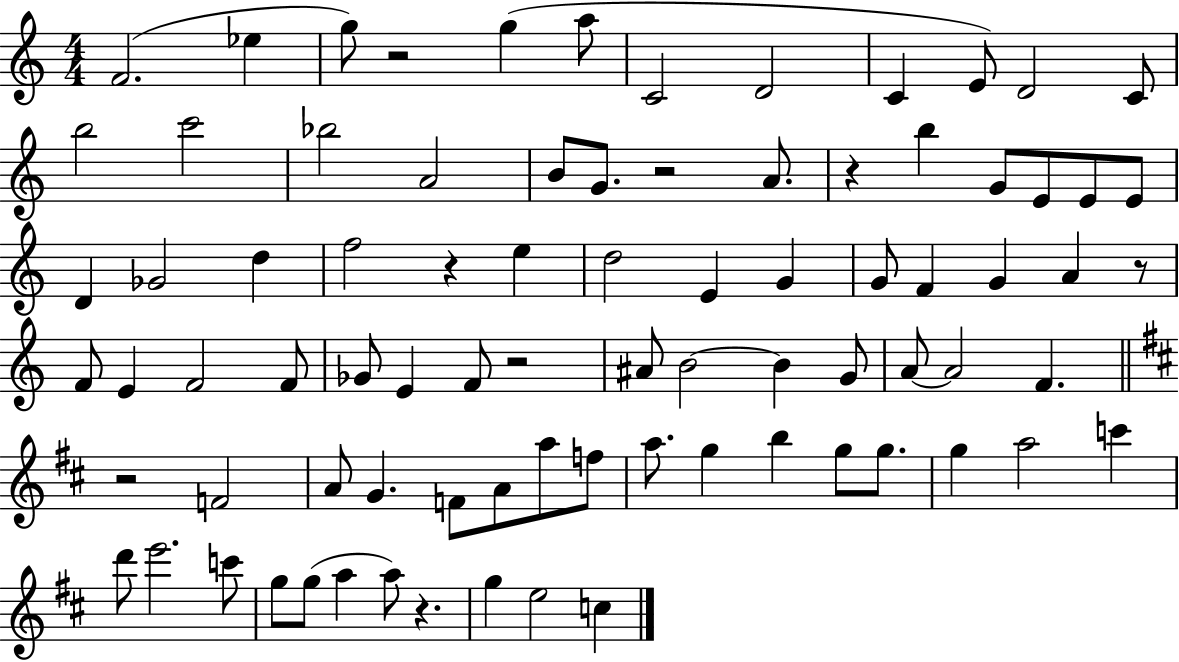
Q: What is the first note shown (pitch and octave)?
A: F4